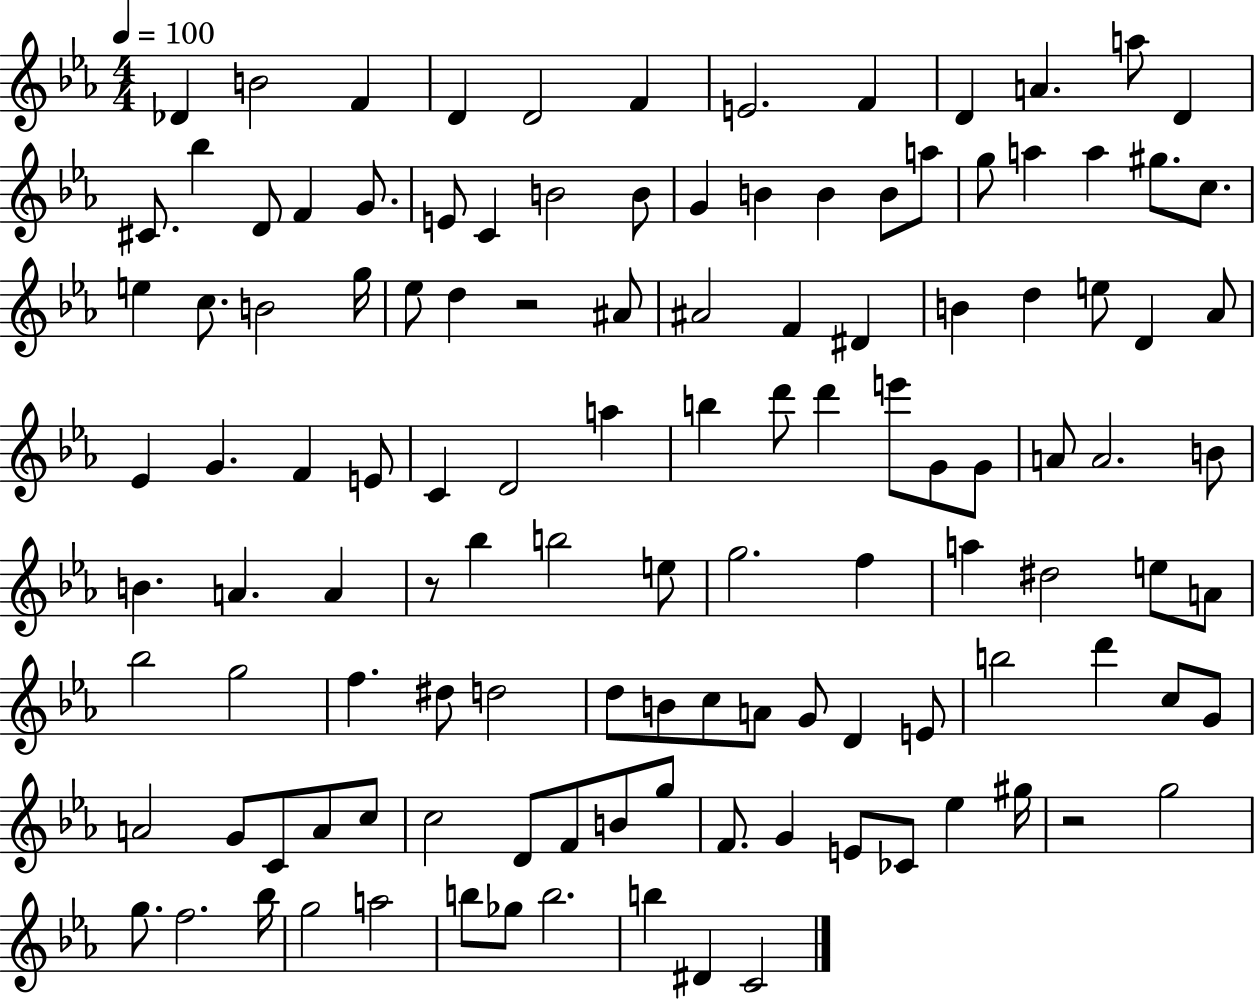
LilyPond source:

{
  \clef treble
  \numericTimeSignature
  \time 4/4
  \key ees \major
  \tempo 4 = 100
  des'4 b'2 f'4 | d'4 d'2 f'4 | e'2. f'4 | d'4 a'4. a''8 d'4 | \break cis'8. bes''4 d'8 f'4 g'8. | e'8 c'4 b'2 b'8 | g'4 b'4 b'4 b'8 a''8 | g''8 a''4 a''4 gis''8. c''8. | \break e''4 c''8. b'2 g''16 | ees''8 d''4 r2 ais'8 | ais'2 f'4 dis'4 | b'4 d''4 e''8 d'4 aes'8 | \break ees'4 g'4. f'4 e'8 | c'4 d'2 a''4 | b''4 d'''8 d'''4 e'''8 g'8 g'8 | a'8 a'2. b'8 | \break b'4. a'4. a'4 | r8 bes''4 b''2 e''8 | g''2. f''4 | a''4 dis''2 e''8 a'8 | \break bes''2 g''2 | f''4. dis''8 d''2 | d''8 b'8 c''8 a'8 g'8 d'4 e'8 | b''2 d'''4 c''8 g'8 | \break a'2 g'8 c'8 a'8 c''8 | c''2 d'8 f'8 b'8 g''8 | f'8. g'4 e'8 ces'8 ees''4 gis''16 | r2 g''2 | \break g''8. f''2. bes''16 | g''2 a''2 | b''8 ges''8 b''2. | b''4 dis'4 c'2 | \break \bar "|."
}